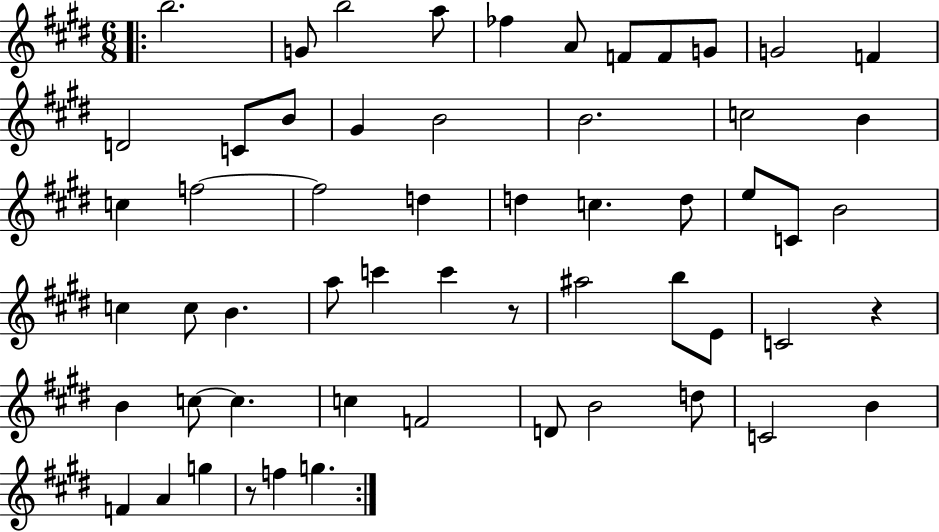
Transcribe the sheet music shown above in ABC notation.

X:1
T:
M:6/8
L:1/8
K:E
|: b6 | =G b4 a | _f2 A =F =F =G | =G4 =F2 |
=D4 =C B | G2 B4 | B6 | =c4 B2 |
=c2 =f4- | =f4 =d2 | =d2 =c3 =d | e =C B4 |
=c2 =c B3 | a =c'2 =c'2 z | ^a4 b E | =C4 z2 |
B2 =c- =c3 | =c2 =F4 | =D B4 =d | =C4 B2 |
=F2 A2 =g2 | z =f2 =g3 :|